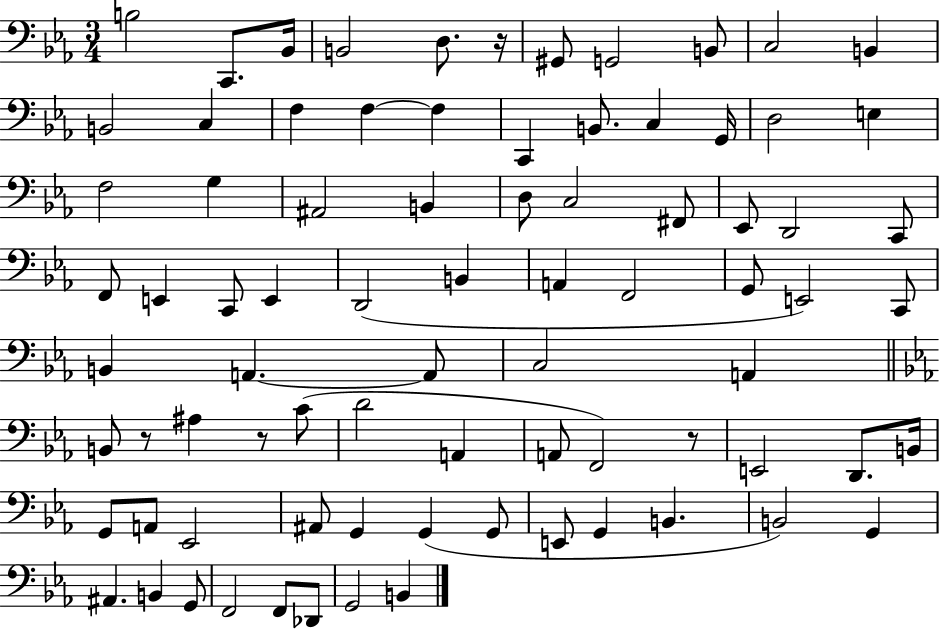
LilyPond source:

{
  \clef bass
  \numericTimeSignature
  \time 3/4
  \key ees \major
  b2 c,8. bes,16 | b,2 d8. r16 | gis,8 g,2 b,8 | c2 b,4 | \break b,2 c4 | f4 f4~ f4 | c,4 b,8. c4 g,16 | d2 e4 | \break f2 g4 | ais,2 b,4 | d8 c2 fis,8 | ees,8 d,2 c,8 | \break f,8 e,4 c,8 e,4 | d,2( b,4 | a,4 f,2 | g,8 e,2) c,8 | \break b,4 a,4.~ a,8 | c2 a,4 | \bar "||" \break \key ees \major b,8 r8 ais4 r8 c'8( | d'2 a,4 | a,8 f,2) r8 | e,2 d,8. b,16 | \break g,8 a,8 ees,2 | ais,8 g,4 g,4( g,8 | e,8 g,4 b,4. | b,2) g,4 | \break ais,4. b,4 g,8 | f,2 f,8 des,8 | g,2 b,4 | \bar "|."
}